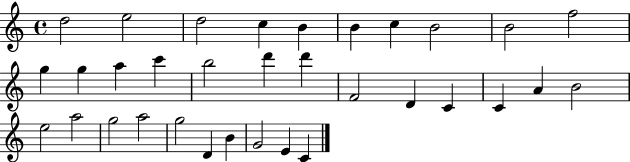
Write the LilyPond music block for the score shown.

{
  \clef treble
  \time 4/4
  \defaultTimeSignature
  \key c \major
  d''2 e''2 | d''2 c''4 b'4 | b'4 c''4 b'2 | b'2 f''2 | \break g''4 g''4 a''4 c'''4 | b''2 d'''4 d'''4 | f'2 d'4 c'4 | c'4 a'4 b'2 | \break e''2 a''2 | g''2 a''2 | g''2 d'4 b'4 | g'2 e'4 c'4 | \break \bar "|."
}